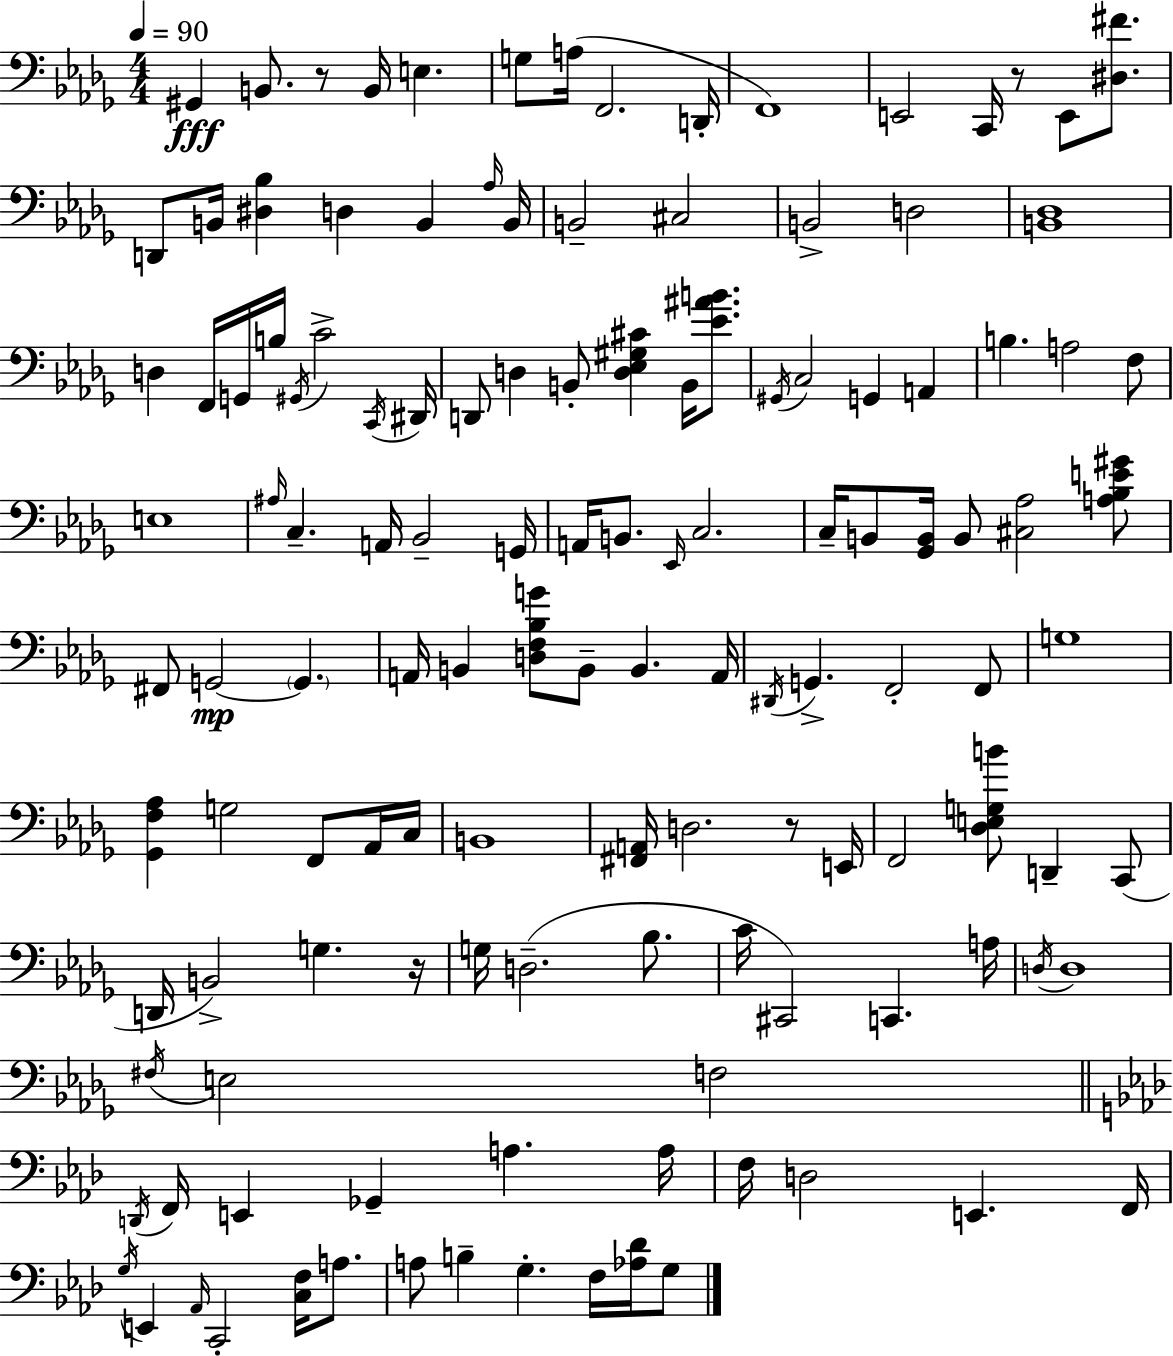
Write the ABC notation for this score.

X:1
T:
M:4/4
L:1/8
Q:1/4=90
K:Bbm clef=bass
!fff!^G,,2 =B,,3/2 z =B,,/2 =E,3 | =G, (=A,/2 F,,6 .=D,,/2 | F,,8) | =E,,4 C,,/2 z =E,, [^D,^F]3/2 |
=D,, =B,,/2 [^D,_B,]2 =D,2 =B,,2 {A,/2} =B,,/2 | !tenuto!=B,,4 ^C,4 | !accent!=B,,4 =D,4 | [=B,,D,]8 |
=D,2 F,,/2 =G,,/2 =B,/2 {/^G,,/2} !accent!C4 {/C,,/2} ^D,,/2 | =D,, =D,2 .=B,, [=D,E,^G,^C]2 =B,,/2 [E^A=B]3/2 | {/^G,,/2} C,4 =G,,2 =A,,2 | =B,3 =A,4 F, |
=E,8 | {^A,/2} !tenuto!C,3 =A,,/2 !tenuto!B,,4 =G,,/2 | =A,,/2 =B,,3/2 {E,,/2} C,6 | !tenuto!C,/2 =B,, [G,,=B,,]/2 =B,, [^C,A,]4 [=A,_B,=E^G] |
^F,, !mp!=G,,4- =G,,3 | =A,,/2 =B,,2 [=D,F,_B,=G] !tenuto!=B,, =B,,3 =A,,/2 | {/^D,,/2} !accent!=G,,3 .F,,4 F,, | =G,8 |
[G,,F,A,]2 =G,4 F,, A,,/2 C,/2 | =B,,8 | [^F,,=A,,]/2 =D,6 z =E,,/2 | F,,4 [D,=E,=G,=B] !tenuto!=D,,2 (C,, |
=D,,/2 !accent!=B,,4) =G,3 z/2 | =G,/2 (!tenuto!=D,6 B,3/2 | C/2 ^C,,4) =C,,3 =A,/2 | {/=D,/2} =D,8 |
{/^F,/2} =E,4 =F,4 ||
K:Ab clef=bass
{/=D,,/2} F,,/2 =E,,2 !tenuto!_G,,2 =A,3 =A,/2 | F,/2 =D,4 =E,,3 F,,/2 | {/G,/2} =E,,2 {A,,/2} .C,,4 [C,F,]/2 =A,3/2 | =A, !tenuto!=B,2 .G,3 F,/2 [_A,D]/2 G, |]